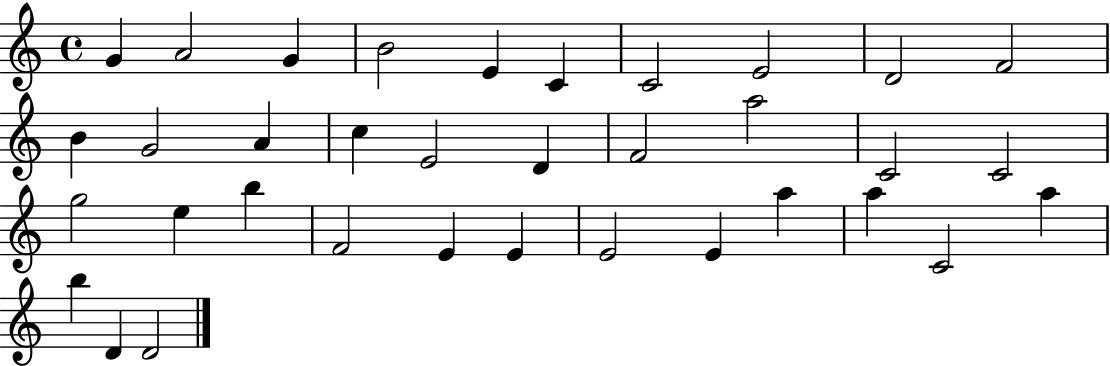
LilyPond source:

{
  \clef treble
  \time 4/4
  \defaultTimeSignature
  \key c \major
  g'4 a'2 g'4 | b'2 e'4 c'4 | c'2 e'2 | d'2 f'2 | \break b'4 g'2 a'4 | c''4 e'2 d'4 | f'2 a''2 | c'2 c'2 | \break g''2 e''4 b''4 | f'2 e'4 e'4 | e'2 e'4 a''4 | a''4 c'2 a''4 | \break b''4 d'4 d'2 | \bar "|."
}